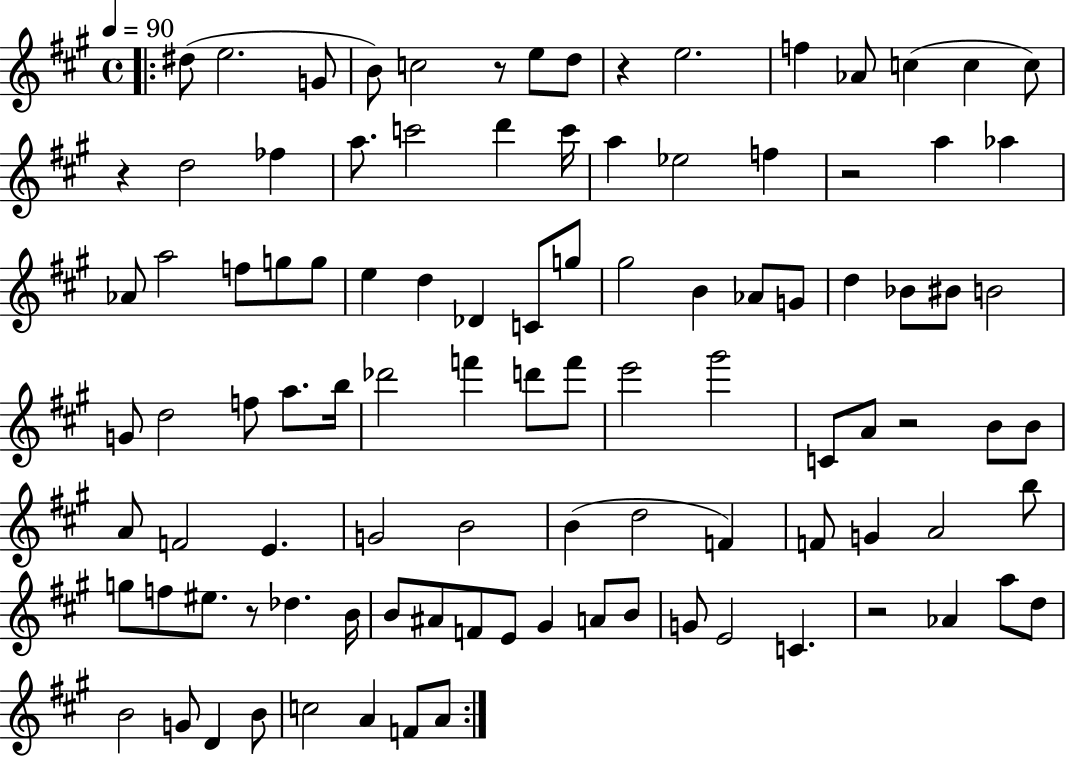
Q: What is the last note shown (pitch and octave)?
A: A4